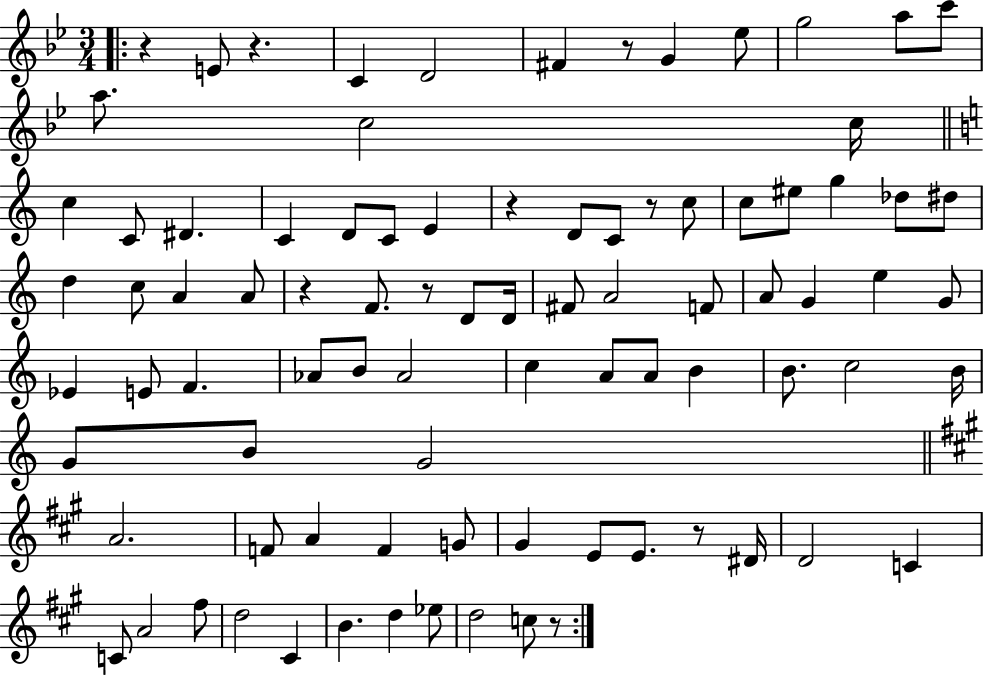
X:1
T:
M:3/4
L:1/8
K:Bb
|: z2 =E z3 | C2 D4 | ^F2 z G2 e | g4 a c' |
a3/2 c4 c/2 ||
K:Am
c2 C ^D3 | C2 D C E2 | z2 D C z c | c ^e g2 _d ^d |
d2 c A2 A | z2 F3/2 z D D/2 | ^F A4 =F | A G2 e2 G |
_E2 =E F3 | _A B _A4 | c2 A A B2 | B3/2 c4 B/2 |
G B G4 ||
K:A
A6 | =F A2 =F2 =G | G2 E E3/2 z ^D/2 | D4 =C2 |
=C A4 f | d4 C2 | B3 d2 _e | d4 =c z :|